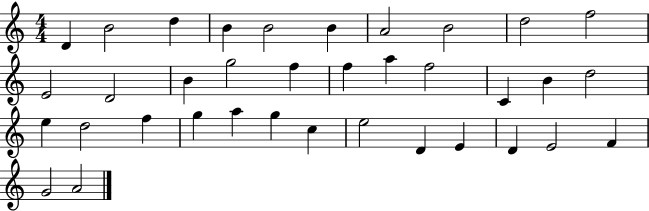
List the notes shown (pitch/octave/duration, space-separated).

D4/q B4/h D5/q B4/q B4/h B4/q A4/h B4/h D5/h F5/h E4/h D4/h B4/q G5/h F5/q F5/q A5/q F5/h C4/q B4/q D5/h E5/q D5/h F5/q G5/q A5/q G5/q C5/q E5/h D4/q E4/q D4/q E4/h F4/q G4/h A4/h